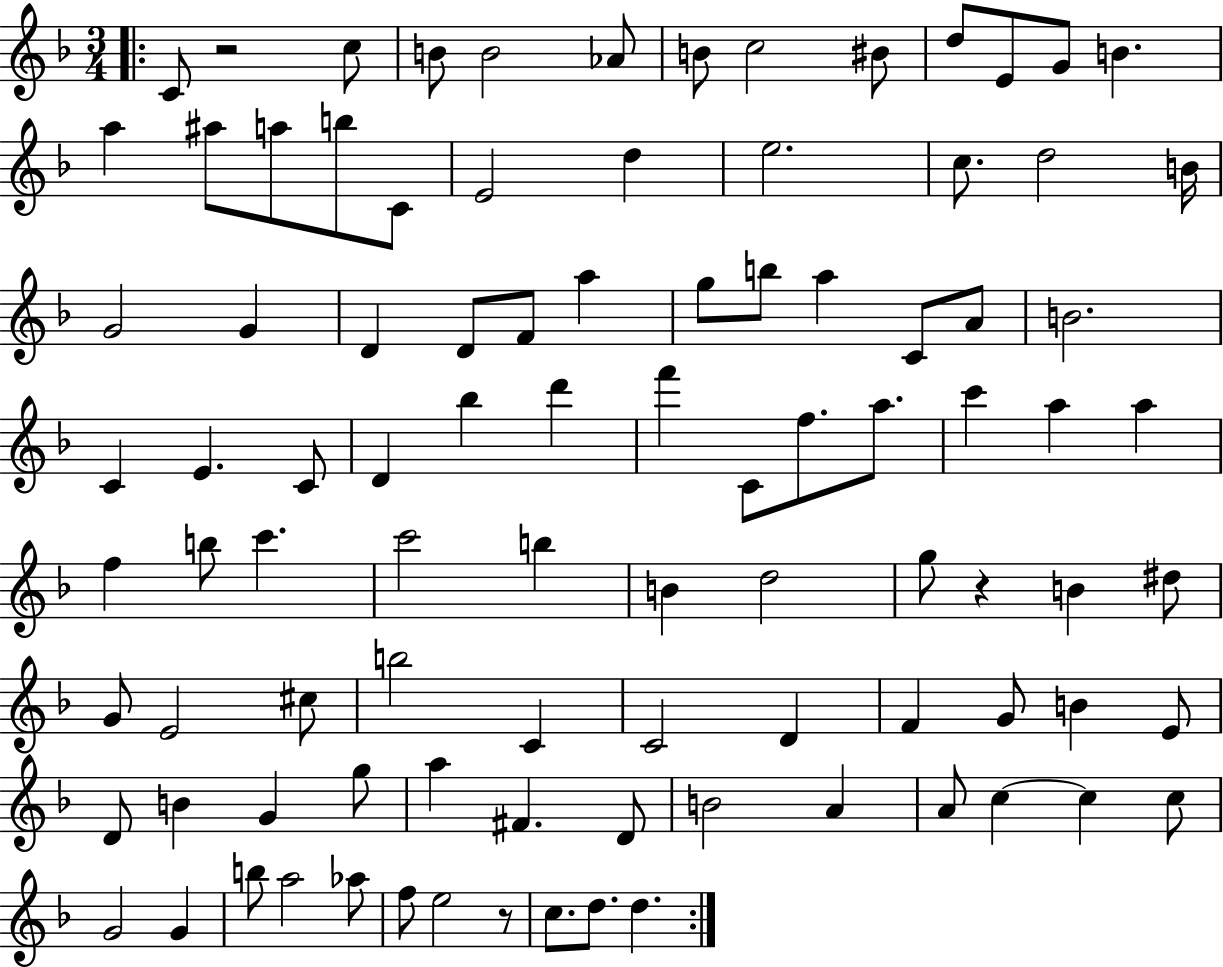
C4/e R/h C5/e B4/e B4/h Ab4/e B4/e C5/h B#4/e D5/e E4/e G4/e B4/q. A5/q A#5/e A5/e B5/e C4/e E4/h D5/q E5/h. C5/e. D5/h B4/s G4/h G4/q D4/q D4/e F4/e A5/q G5/e B5/e A5/q C4/e A4/e B4/h. C4/q E4/q. C4/e D4/q Bb5/q D6/q F6/q C4/e F5/e. A5/e. C6/q A5/q A5/q F5/q B5/e C6/q. C6/h B5/q B4/q D5/h G5/e R/q B4/q D#5/e G4/e E4/h C#5/e B5/h C4/q C4/h D4/q F4/q G4/e B4/q E4/e D4/e B4/q G4/q G5/e A5/q F#4/q. D4/e B4/h A4/q A4/e C5/q C5/q C5/e G4/h G4/q B5/e A5/h Ab5/e F5/e E5/h R/e C5/e. D5/e. D5/q.